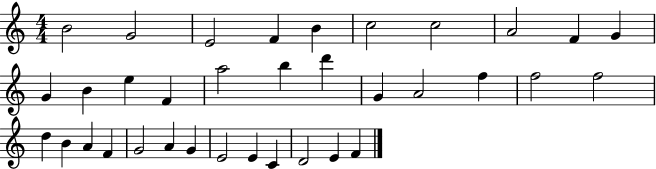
B4/h G4/h E4/h F4/q B4/q C5/h C5/h A4/h F4/q G4/q G4/q B4/q E5/q F4/q A5/h B5/q D6/q G4/q A4/h F5/q F5/h F5/h D5/q B4/q A4/q F4/q G4/h A4/q G4/q E4/h E4/q C4/q D4/h E4/q F4/q